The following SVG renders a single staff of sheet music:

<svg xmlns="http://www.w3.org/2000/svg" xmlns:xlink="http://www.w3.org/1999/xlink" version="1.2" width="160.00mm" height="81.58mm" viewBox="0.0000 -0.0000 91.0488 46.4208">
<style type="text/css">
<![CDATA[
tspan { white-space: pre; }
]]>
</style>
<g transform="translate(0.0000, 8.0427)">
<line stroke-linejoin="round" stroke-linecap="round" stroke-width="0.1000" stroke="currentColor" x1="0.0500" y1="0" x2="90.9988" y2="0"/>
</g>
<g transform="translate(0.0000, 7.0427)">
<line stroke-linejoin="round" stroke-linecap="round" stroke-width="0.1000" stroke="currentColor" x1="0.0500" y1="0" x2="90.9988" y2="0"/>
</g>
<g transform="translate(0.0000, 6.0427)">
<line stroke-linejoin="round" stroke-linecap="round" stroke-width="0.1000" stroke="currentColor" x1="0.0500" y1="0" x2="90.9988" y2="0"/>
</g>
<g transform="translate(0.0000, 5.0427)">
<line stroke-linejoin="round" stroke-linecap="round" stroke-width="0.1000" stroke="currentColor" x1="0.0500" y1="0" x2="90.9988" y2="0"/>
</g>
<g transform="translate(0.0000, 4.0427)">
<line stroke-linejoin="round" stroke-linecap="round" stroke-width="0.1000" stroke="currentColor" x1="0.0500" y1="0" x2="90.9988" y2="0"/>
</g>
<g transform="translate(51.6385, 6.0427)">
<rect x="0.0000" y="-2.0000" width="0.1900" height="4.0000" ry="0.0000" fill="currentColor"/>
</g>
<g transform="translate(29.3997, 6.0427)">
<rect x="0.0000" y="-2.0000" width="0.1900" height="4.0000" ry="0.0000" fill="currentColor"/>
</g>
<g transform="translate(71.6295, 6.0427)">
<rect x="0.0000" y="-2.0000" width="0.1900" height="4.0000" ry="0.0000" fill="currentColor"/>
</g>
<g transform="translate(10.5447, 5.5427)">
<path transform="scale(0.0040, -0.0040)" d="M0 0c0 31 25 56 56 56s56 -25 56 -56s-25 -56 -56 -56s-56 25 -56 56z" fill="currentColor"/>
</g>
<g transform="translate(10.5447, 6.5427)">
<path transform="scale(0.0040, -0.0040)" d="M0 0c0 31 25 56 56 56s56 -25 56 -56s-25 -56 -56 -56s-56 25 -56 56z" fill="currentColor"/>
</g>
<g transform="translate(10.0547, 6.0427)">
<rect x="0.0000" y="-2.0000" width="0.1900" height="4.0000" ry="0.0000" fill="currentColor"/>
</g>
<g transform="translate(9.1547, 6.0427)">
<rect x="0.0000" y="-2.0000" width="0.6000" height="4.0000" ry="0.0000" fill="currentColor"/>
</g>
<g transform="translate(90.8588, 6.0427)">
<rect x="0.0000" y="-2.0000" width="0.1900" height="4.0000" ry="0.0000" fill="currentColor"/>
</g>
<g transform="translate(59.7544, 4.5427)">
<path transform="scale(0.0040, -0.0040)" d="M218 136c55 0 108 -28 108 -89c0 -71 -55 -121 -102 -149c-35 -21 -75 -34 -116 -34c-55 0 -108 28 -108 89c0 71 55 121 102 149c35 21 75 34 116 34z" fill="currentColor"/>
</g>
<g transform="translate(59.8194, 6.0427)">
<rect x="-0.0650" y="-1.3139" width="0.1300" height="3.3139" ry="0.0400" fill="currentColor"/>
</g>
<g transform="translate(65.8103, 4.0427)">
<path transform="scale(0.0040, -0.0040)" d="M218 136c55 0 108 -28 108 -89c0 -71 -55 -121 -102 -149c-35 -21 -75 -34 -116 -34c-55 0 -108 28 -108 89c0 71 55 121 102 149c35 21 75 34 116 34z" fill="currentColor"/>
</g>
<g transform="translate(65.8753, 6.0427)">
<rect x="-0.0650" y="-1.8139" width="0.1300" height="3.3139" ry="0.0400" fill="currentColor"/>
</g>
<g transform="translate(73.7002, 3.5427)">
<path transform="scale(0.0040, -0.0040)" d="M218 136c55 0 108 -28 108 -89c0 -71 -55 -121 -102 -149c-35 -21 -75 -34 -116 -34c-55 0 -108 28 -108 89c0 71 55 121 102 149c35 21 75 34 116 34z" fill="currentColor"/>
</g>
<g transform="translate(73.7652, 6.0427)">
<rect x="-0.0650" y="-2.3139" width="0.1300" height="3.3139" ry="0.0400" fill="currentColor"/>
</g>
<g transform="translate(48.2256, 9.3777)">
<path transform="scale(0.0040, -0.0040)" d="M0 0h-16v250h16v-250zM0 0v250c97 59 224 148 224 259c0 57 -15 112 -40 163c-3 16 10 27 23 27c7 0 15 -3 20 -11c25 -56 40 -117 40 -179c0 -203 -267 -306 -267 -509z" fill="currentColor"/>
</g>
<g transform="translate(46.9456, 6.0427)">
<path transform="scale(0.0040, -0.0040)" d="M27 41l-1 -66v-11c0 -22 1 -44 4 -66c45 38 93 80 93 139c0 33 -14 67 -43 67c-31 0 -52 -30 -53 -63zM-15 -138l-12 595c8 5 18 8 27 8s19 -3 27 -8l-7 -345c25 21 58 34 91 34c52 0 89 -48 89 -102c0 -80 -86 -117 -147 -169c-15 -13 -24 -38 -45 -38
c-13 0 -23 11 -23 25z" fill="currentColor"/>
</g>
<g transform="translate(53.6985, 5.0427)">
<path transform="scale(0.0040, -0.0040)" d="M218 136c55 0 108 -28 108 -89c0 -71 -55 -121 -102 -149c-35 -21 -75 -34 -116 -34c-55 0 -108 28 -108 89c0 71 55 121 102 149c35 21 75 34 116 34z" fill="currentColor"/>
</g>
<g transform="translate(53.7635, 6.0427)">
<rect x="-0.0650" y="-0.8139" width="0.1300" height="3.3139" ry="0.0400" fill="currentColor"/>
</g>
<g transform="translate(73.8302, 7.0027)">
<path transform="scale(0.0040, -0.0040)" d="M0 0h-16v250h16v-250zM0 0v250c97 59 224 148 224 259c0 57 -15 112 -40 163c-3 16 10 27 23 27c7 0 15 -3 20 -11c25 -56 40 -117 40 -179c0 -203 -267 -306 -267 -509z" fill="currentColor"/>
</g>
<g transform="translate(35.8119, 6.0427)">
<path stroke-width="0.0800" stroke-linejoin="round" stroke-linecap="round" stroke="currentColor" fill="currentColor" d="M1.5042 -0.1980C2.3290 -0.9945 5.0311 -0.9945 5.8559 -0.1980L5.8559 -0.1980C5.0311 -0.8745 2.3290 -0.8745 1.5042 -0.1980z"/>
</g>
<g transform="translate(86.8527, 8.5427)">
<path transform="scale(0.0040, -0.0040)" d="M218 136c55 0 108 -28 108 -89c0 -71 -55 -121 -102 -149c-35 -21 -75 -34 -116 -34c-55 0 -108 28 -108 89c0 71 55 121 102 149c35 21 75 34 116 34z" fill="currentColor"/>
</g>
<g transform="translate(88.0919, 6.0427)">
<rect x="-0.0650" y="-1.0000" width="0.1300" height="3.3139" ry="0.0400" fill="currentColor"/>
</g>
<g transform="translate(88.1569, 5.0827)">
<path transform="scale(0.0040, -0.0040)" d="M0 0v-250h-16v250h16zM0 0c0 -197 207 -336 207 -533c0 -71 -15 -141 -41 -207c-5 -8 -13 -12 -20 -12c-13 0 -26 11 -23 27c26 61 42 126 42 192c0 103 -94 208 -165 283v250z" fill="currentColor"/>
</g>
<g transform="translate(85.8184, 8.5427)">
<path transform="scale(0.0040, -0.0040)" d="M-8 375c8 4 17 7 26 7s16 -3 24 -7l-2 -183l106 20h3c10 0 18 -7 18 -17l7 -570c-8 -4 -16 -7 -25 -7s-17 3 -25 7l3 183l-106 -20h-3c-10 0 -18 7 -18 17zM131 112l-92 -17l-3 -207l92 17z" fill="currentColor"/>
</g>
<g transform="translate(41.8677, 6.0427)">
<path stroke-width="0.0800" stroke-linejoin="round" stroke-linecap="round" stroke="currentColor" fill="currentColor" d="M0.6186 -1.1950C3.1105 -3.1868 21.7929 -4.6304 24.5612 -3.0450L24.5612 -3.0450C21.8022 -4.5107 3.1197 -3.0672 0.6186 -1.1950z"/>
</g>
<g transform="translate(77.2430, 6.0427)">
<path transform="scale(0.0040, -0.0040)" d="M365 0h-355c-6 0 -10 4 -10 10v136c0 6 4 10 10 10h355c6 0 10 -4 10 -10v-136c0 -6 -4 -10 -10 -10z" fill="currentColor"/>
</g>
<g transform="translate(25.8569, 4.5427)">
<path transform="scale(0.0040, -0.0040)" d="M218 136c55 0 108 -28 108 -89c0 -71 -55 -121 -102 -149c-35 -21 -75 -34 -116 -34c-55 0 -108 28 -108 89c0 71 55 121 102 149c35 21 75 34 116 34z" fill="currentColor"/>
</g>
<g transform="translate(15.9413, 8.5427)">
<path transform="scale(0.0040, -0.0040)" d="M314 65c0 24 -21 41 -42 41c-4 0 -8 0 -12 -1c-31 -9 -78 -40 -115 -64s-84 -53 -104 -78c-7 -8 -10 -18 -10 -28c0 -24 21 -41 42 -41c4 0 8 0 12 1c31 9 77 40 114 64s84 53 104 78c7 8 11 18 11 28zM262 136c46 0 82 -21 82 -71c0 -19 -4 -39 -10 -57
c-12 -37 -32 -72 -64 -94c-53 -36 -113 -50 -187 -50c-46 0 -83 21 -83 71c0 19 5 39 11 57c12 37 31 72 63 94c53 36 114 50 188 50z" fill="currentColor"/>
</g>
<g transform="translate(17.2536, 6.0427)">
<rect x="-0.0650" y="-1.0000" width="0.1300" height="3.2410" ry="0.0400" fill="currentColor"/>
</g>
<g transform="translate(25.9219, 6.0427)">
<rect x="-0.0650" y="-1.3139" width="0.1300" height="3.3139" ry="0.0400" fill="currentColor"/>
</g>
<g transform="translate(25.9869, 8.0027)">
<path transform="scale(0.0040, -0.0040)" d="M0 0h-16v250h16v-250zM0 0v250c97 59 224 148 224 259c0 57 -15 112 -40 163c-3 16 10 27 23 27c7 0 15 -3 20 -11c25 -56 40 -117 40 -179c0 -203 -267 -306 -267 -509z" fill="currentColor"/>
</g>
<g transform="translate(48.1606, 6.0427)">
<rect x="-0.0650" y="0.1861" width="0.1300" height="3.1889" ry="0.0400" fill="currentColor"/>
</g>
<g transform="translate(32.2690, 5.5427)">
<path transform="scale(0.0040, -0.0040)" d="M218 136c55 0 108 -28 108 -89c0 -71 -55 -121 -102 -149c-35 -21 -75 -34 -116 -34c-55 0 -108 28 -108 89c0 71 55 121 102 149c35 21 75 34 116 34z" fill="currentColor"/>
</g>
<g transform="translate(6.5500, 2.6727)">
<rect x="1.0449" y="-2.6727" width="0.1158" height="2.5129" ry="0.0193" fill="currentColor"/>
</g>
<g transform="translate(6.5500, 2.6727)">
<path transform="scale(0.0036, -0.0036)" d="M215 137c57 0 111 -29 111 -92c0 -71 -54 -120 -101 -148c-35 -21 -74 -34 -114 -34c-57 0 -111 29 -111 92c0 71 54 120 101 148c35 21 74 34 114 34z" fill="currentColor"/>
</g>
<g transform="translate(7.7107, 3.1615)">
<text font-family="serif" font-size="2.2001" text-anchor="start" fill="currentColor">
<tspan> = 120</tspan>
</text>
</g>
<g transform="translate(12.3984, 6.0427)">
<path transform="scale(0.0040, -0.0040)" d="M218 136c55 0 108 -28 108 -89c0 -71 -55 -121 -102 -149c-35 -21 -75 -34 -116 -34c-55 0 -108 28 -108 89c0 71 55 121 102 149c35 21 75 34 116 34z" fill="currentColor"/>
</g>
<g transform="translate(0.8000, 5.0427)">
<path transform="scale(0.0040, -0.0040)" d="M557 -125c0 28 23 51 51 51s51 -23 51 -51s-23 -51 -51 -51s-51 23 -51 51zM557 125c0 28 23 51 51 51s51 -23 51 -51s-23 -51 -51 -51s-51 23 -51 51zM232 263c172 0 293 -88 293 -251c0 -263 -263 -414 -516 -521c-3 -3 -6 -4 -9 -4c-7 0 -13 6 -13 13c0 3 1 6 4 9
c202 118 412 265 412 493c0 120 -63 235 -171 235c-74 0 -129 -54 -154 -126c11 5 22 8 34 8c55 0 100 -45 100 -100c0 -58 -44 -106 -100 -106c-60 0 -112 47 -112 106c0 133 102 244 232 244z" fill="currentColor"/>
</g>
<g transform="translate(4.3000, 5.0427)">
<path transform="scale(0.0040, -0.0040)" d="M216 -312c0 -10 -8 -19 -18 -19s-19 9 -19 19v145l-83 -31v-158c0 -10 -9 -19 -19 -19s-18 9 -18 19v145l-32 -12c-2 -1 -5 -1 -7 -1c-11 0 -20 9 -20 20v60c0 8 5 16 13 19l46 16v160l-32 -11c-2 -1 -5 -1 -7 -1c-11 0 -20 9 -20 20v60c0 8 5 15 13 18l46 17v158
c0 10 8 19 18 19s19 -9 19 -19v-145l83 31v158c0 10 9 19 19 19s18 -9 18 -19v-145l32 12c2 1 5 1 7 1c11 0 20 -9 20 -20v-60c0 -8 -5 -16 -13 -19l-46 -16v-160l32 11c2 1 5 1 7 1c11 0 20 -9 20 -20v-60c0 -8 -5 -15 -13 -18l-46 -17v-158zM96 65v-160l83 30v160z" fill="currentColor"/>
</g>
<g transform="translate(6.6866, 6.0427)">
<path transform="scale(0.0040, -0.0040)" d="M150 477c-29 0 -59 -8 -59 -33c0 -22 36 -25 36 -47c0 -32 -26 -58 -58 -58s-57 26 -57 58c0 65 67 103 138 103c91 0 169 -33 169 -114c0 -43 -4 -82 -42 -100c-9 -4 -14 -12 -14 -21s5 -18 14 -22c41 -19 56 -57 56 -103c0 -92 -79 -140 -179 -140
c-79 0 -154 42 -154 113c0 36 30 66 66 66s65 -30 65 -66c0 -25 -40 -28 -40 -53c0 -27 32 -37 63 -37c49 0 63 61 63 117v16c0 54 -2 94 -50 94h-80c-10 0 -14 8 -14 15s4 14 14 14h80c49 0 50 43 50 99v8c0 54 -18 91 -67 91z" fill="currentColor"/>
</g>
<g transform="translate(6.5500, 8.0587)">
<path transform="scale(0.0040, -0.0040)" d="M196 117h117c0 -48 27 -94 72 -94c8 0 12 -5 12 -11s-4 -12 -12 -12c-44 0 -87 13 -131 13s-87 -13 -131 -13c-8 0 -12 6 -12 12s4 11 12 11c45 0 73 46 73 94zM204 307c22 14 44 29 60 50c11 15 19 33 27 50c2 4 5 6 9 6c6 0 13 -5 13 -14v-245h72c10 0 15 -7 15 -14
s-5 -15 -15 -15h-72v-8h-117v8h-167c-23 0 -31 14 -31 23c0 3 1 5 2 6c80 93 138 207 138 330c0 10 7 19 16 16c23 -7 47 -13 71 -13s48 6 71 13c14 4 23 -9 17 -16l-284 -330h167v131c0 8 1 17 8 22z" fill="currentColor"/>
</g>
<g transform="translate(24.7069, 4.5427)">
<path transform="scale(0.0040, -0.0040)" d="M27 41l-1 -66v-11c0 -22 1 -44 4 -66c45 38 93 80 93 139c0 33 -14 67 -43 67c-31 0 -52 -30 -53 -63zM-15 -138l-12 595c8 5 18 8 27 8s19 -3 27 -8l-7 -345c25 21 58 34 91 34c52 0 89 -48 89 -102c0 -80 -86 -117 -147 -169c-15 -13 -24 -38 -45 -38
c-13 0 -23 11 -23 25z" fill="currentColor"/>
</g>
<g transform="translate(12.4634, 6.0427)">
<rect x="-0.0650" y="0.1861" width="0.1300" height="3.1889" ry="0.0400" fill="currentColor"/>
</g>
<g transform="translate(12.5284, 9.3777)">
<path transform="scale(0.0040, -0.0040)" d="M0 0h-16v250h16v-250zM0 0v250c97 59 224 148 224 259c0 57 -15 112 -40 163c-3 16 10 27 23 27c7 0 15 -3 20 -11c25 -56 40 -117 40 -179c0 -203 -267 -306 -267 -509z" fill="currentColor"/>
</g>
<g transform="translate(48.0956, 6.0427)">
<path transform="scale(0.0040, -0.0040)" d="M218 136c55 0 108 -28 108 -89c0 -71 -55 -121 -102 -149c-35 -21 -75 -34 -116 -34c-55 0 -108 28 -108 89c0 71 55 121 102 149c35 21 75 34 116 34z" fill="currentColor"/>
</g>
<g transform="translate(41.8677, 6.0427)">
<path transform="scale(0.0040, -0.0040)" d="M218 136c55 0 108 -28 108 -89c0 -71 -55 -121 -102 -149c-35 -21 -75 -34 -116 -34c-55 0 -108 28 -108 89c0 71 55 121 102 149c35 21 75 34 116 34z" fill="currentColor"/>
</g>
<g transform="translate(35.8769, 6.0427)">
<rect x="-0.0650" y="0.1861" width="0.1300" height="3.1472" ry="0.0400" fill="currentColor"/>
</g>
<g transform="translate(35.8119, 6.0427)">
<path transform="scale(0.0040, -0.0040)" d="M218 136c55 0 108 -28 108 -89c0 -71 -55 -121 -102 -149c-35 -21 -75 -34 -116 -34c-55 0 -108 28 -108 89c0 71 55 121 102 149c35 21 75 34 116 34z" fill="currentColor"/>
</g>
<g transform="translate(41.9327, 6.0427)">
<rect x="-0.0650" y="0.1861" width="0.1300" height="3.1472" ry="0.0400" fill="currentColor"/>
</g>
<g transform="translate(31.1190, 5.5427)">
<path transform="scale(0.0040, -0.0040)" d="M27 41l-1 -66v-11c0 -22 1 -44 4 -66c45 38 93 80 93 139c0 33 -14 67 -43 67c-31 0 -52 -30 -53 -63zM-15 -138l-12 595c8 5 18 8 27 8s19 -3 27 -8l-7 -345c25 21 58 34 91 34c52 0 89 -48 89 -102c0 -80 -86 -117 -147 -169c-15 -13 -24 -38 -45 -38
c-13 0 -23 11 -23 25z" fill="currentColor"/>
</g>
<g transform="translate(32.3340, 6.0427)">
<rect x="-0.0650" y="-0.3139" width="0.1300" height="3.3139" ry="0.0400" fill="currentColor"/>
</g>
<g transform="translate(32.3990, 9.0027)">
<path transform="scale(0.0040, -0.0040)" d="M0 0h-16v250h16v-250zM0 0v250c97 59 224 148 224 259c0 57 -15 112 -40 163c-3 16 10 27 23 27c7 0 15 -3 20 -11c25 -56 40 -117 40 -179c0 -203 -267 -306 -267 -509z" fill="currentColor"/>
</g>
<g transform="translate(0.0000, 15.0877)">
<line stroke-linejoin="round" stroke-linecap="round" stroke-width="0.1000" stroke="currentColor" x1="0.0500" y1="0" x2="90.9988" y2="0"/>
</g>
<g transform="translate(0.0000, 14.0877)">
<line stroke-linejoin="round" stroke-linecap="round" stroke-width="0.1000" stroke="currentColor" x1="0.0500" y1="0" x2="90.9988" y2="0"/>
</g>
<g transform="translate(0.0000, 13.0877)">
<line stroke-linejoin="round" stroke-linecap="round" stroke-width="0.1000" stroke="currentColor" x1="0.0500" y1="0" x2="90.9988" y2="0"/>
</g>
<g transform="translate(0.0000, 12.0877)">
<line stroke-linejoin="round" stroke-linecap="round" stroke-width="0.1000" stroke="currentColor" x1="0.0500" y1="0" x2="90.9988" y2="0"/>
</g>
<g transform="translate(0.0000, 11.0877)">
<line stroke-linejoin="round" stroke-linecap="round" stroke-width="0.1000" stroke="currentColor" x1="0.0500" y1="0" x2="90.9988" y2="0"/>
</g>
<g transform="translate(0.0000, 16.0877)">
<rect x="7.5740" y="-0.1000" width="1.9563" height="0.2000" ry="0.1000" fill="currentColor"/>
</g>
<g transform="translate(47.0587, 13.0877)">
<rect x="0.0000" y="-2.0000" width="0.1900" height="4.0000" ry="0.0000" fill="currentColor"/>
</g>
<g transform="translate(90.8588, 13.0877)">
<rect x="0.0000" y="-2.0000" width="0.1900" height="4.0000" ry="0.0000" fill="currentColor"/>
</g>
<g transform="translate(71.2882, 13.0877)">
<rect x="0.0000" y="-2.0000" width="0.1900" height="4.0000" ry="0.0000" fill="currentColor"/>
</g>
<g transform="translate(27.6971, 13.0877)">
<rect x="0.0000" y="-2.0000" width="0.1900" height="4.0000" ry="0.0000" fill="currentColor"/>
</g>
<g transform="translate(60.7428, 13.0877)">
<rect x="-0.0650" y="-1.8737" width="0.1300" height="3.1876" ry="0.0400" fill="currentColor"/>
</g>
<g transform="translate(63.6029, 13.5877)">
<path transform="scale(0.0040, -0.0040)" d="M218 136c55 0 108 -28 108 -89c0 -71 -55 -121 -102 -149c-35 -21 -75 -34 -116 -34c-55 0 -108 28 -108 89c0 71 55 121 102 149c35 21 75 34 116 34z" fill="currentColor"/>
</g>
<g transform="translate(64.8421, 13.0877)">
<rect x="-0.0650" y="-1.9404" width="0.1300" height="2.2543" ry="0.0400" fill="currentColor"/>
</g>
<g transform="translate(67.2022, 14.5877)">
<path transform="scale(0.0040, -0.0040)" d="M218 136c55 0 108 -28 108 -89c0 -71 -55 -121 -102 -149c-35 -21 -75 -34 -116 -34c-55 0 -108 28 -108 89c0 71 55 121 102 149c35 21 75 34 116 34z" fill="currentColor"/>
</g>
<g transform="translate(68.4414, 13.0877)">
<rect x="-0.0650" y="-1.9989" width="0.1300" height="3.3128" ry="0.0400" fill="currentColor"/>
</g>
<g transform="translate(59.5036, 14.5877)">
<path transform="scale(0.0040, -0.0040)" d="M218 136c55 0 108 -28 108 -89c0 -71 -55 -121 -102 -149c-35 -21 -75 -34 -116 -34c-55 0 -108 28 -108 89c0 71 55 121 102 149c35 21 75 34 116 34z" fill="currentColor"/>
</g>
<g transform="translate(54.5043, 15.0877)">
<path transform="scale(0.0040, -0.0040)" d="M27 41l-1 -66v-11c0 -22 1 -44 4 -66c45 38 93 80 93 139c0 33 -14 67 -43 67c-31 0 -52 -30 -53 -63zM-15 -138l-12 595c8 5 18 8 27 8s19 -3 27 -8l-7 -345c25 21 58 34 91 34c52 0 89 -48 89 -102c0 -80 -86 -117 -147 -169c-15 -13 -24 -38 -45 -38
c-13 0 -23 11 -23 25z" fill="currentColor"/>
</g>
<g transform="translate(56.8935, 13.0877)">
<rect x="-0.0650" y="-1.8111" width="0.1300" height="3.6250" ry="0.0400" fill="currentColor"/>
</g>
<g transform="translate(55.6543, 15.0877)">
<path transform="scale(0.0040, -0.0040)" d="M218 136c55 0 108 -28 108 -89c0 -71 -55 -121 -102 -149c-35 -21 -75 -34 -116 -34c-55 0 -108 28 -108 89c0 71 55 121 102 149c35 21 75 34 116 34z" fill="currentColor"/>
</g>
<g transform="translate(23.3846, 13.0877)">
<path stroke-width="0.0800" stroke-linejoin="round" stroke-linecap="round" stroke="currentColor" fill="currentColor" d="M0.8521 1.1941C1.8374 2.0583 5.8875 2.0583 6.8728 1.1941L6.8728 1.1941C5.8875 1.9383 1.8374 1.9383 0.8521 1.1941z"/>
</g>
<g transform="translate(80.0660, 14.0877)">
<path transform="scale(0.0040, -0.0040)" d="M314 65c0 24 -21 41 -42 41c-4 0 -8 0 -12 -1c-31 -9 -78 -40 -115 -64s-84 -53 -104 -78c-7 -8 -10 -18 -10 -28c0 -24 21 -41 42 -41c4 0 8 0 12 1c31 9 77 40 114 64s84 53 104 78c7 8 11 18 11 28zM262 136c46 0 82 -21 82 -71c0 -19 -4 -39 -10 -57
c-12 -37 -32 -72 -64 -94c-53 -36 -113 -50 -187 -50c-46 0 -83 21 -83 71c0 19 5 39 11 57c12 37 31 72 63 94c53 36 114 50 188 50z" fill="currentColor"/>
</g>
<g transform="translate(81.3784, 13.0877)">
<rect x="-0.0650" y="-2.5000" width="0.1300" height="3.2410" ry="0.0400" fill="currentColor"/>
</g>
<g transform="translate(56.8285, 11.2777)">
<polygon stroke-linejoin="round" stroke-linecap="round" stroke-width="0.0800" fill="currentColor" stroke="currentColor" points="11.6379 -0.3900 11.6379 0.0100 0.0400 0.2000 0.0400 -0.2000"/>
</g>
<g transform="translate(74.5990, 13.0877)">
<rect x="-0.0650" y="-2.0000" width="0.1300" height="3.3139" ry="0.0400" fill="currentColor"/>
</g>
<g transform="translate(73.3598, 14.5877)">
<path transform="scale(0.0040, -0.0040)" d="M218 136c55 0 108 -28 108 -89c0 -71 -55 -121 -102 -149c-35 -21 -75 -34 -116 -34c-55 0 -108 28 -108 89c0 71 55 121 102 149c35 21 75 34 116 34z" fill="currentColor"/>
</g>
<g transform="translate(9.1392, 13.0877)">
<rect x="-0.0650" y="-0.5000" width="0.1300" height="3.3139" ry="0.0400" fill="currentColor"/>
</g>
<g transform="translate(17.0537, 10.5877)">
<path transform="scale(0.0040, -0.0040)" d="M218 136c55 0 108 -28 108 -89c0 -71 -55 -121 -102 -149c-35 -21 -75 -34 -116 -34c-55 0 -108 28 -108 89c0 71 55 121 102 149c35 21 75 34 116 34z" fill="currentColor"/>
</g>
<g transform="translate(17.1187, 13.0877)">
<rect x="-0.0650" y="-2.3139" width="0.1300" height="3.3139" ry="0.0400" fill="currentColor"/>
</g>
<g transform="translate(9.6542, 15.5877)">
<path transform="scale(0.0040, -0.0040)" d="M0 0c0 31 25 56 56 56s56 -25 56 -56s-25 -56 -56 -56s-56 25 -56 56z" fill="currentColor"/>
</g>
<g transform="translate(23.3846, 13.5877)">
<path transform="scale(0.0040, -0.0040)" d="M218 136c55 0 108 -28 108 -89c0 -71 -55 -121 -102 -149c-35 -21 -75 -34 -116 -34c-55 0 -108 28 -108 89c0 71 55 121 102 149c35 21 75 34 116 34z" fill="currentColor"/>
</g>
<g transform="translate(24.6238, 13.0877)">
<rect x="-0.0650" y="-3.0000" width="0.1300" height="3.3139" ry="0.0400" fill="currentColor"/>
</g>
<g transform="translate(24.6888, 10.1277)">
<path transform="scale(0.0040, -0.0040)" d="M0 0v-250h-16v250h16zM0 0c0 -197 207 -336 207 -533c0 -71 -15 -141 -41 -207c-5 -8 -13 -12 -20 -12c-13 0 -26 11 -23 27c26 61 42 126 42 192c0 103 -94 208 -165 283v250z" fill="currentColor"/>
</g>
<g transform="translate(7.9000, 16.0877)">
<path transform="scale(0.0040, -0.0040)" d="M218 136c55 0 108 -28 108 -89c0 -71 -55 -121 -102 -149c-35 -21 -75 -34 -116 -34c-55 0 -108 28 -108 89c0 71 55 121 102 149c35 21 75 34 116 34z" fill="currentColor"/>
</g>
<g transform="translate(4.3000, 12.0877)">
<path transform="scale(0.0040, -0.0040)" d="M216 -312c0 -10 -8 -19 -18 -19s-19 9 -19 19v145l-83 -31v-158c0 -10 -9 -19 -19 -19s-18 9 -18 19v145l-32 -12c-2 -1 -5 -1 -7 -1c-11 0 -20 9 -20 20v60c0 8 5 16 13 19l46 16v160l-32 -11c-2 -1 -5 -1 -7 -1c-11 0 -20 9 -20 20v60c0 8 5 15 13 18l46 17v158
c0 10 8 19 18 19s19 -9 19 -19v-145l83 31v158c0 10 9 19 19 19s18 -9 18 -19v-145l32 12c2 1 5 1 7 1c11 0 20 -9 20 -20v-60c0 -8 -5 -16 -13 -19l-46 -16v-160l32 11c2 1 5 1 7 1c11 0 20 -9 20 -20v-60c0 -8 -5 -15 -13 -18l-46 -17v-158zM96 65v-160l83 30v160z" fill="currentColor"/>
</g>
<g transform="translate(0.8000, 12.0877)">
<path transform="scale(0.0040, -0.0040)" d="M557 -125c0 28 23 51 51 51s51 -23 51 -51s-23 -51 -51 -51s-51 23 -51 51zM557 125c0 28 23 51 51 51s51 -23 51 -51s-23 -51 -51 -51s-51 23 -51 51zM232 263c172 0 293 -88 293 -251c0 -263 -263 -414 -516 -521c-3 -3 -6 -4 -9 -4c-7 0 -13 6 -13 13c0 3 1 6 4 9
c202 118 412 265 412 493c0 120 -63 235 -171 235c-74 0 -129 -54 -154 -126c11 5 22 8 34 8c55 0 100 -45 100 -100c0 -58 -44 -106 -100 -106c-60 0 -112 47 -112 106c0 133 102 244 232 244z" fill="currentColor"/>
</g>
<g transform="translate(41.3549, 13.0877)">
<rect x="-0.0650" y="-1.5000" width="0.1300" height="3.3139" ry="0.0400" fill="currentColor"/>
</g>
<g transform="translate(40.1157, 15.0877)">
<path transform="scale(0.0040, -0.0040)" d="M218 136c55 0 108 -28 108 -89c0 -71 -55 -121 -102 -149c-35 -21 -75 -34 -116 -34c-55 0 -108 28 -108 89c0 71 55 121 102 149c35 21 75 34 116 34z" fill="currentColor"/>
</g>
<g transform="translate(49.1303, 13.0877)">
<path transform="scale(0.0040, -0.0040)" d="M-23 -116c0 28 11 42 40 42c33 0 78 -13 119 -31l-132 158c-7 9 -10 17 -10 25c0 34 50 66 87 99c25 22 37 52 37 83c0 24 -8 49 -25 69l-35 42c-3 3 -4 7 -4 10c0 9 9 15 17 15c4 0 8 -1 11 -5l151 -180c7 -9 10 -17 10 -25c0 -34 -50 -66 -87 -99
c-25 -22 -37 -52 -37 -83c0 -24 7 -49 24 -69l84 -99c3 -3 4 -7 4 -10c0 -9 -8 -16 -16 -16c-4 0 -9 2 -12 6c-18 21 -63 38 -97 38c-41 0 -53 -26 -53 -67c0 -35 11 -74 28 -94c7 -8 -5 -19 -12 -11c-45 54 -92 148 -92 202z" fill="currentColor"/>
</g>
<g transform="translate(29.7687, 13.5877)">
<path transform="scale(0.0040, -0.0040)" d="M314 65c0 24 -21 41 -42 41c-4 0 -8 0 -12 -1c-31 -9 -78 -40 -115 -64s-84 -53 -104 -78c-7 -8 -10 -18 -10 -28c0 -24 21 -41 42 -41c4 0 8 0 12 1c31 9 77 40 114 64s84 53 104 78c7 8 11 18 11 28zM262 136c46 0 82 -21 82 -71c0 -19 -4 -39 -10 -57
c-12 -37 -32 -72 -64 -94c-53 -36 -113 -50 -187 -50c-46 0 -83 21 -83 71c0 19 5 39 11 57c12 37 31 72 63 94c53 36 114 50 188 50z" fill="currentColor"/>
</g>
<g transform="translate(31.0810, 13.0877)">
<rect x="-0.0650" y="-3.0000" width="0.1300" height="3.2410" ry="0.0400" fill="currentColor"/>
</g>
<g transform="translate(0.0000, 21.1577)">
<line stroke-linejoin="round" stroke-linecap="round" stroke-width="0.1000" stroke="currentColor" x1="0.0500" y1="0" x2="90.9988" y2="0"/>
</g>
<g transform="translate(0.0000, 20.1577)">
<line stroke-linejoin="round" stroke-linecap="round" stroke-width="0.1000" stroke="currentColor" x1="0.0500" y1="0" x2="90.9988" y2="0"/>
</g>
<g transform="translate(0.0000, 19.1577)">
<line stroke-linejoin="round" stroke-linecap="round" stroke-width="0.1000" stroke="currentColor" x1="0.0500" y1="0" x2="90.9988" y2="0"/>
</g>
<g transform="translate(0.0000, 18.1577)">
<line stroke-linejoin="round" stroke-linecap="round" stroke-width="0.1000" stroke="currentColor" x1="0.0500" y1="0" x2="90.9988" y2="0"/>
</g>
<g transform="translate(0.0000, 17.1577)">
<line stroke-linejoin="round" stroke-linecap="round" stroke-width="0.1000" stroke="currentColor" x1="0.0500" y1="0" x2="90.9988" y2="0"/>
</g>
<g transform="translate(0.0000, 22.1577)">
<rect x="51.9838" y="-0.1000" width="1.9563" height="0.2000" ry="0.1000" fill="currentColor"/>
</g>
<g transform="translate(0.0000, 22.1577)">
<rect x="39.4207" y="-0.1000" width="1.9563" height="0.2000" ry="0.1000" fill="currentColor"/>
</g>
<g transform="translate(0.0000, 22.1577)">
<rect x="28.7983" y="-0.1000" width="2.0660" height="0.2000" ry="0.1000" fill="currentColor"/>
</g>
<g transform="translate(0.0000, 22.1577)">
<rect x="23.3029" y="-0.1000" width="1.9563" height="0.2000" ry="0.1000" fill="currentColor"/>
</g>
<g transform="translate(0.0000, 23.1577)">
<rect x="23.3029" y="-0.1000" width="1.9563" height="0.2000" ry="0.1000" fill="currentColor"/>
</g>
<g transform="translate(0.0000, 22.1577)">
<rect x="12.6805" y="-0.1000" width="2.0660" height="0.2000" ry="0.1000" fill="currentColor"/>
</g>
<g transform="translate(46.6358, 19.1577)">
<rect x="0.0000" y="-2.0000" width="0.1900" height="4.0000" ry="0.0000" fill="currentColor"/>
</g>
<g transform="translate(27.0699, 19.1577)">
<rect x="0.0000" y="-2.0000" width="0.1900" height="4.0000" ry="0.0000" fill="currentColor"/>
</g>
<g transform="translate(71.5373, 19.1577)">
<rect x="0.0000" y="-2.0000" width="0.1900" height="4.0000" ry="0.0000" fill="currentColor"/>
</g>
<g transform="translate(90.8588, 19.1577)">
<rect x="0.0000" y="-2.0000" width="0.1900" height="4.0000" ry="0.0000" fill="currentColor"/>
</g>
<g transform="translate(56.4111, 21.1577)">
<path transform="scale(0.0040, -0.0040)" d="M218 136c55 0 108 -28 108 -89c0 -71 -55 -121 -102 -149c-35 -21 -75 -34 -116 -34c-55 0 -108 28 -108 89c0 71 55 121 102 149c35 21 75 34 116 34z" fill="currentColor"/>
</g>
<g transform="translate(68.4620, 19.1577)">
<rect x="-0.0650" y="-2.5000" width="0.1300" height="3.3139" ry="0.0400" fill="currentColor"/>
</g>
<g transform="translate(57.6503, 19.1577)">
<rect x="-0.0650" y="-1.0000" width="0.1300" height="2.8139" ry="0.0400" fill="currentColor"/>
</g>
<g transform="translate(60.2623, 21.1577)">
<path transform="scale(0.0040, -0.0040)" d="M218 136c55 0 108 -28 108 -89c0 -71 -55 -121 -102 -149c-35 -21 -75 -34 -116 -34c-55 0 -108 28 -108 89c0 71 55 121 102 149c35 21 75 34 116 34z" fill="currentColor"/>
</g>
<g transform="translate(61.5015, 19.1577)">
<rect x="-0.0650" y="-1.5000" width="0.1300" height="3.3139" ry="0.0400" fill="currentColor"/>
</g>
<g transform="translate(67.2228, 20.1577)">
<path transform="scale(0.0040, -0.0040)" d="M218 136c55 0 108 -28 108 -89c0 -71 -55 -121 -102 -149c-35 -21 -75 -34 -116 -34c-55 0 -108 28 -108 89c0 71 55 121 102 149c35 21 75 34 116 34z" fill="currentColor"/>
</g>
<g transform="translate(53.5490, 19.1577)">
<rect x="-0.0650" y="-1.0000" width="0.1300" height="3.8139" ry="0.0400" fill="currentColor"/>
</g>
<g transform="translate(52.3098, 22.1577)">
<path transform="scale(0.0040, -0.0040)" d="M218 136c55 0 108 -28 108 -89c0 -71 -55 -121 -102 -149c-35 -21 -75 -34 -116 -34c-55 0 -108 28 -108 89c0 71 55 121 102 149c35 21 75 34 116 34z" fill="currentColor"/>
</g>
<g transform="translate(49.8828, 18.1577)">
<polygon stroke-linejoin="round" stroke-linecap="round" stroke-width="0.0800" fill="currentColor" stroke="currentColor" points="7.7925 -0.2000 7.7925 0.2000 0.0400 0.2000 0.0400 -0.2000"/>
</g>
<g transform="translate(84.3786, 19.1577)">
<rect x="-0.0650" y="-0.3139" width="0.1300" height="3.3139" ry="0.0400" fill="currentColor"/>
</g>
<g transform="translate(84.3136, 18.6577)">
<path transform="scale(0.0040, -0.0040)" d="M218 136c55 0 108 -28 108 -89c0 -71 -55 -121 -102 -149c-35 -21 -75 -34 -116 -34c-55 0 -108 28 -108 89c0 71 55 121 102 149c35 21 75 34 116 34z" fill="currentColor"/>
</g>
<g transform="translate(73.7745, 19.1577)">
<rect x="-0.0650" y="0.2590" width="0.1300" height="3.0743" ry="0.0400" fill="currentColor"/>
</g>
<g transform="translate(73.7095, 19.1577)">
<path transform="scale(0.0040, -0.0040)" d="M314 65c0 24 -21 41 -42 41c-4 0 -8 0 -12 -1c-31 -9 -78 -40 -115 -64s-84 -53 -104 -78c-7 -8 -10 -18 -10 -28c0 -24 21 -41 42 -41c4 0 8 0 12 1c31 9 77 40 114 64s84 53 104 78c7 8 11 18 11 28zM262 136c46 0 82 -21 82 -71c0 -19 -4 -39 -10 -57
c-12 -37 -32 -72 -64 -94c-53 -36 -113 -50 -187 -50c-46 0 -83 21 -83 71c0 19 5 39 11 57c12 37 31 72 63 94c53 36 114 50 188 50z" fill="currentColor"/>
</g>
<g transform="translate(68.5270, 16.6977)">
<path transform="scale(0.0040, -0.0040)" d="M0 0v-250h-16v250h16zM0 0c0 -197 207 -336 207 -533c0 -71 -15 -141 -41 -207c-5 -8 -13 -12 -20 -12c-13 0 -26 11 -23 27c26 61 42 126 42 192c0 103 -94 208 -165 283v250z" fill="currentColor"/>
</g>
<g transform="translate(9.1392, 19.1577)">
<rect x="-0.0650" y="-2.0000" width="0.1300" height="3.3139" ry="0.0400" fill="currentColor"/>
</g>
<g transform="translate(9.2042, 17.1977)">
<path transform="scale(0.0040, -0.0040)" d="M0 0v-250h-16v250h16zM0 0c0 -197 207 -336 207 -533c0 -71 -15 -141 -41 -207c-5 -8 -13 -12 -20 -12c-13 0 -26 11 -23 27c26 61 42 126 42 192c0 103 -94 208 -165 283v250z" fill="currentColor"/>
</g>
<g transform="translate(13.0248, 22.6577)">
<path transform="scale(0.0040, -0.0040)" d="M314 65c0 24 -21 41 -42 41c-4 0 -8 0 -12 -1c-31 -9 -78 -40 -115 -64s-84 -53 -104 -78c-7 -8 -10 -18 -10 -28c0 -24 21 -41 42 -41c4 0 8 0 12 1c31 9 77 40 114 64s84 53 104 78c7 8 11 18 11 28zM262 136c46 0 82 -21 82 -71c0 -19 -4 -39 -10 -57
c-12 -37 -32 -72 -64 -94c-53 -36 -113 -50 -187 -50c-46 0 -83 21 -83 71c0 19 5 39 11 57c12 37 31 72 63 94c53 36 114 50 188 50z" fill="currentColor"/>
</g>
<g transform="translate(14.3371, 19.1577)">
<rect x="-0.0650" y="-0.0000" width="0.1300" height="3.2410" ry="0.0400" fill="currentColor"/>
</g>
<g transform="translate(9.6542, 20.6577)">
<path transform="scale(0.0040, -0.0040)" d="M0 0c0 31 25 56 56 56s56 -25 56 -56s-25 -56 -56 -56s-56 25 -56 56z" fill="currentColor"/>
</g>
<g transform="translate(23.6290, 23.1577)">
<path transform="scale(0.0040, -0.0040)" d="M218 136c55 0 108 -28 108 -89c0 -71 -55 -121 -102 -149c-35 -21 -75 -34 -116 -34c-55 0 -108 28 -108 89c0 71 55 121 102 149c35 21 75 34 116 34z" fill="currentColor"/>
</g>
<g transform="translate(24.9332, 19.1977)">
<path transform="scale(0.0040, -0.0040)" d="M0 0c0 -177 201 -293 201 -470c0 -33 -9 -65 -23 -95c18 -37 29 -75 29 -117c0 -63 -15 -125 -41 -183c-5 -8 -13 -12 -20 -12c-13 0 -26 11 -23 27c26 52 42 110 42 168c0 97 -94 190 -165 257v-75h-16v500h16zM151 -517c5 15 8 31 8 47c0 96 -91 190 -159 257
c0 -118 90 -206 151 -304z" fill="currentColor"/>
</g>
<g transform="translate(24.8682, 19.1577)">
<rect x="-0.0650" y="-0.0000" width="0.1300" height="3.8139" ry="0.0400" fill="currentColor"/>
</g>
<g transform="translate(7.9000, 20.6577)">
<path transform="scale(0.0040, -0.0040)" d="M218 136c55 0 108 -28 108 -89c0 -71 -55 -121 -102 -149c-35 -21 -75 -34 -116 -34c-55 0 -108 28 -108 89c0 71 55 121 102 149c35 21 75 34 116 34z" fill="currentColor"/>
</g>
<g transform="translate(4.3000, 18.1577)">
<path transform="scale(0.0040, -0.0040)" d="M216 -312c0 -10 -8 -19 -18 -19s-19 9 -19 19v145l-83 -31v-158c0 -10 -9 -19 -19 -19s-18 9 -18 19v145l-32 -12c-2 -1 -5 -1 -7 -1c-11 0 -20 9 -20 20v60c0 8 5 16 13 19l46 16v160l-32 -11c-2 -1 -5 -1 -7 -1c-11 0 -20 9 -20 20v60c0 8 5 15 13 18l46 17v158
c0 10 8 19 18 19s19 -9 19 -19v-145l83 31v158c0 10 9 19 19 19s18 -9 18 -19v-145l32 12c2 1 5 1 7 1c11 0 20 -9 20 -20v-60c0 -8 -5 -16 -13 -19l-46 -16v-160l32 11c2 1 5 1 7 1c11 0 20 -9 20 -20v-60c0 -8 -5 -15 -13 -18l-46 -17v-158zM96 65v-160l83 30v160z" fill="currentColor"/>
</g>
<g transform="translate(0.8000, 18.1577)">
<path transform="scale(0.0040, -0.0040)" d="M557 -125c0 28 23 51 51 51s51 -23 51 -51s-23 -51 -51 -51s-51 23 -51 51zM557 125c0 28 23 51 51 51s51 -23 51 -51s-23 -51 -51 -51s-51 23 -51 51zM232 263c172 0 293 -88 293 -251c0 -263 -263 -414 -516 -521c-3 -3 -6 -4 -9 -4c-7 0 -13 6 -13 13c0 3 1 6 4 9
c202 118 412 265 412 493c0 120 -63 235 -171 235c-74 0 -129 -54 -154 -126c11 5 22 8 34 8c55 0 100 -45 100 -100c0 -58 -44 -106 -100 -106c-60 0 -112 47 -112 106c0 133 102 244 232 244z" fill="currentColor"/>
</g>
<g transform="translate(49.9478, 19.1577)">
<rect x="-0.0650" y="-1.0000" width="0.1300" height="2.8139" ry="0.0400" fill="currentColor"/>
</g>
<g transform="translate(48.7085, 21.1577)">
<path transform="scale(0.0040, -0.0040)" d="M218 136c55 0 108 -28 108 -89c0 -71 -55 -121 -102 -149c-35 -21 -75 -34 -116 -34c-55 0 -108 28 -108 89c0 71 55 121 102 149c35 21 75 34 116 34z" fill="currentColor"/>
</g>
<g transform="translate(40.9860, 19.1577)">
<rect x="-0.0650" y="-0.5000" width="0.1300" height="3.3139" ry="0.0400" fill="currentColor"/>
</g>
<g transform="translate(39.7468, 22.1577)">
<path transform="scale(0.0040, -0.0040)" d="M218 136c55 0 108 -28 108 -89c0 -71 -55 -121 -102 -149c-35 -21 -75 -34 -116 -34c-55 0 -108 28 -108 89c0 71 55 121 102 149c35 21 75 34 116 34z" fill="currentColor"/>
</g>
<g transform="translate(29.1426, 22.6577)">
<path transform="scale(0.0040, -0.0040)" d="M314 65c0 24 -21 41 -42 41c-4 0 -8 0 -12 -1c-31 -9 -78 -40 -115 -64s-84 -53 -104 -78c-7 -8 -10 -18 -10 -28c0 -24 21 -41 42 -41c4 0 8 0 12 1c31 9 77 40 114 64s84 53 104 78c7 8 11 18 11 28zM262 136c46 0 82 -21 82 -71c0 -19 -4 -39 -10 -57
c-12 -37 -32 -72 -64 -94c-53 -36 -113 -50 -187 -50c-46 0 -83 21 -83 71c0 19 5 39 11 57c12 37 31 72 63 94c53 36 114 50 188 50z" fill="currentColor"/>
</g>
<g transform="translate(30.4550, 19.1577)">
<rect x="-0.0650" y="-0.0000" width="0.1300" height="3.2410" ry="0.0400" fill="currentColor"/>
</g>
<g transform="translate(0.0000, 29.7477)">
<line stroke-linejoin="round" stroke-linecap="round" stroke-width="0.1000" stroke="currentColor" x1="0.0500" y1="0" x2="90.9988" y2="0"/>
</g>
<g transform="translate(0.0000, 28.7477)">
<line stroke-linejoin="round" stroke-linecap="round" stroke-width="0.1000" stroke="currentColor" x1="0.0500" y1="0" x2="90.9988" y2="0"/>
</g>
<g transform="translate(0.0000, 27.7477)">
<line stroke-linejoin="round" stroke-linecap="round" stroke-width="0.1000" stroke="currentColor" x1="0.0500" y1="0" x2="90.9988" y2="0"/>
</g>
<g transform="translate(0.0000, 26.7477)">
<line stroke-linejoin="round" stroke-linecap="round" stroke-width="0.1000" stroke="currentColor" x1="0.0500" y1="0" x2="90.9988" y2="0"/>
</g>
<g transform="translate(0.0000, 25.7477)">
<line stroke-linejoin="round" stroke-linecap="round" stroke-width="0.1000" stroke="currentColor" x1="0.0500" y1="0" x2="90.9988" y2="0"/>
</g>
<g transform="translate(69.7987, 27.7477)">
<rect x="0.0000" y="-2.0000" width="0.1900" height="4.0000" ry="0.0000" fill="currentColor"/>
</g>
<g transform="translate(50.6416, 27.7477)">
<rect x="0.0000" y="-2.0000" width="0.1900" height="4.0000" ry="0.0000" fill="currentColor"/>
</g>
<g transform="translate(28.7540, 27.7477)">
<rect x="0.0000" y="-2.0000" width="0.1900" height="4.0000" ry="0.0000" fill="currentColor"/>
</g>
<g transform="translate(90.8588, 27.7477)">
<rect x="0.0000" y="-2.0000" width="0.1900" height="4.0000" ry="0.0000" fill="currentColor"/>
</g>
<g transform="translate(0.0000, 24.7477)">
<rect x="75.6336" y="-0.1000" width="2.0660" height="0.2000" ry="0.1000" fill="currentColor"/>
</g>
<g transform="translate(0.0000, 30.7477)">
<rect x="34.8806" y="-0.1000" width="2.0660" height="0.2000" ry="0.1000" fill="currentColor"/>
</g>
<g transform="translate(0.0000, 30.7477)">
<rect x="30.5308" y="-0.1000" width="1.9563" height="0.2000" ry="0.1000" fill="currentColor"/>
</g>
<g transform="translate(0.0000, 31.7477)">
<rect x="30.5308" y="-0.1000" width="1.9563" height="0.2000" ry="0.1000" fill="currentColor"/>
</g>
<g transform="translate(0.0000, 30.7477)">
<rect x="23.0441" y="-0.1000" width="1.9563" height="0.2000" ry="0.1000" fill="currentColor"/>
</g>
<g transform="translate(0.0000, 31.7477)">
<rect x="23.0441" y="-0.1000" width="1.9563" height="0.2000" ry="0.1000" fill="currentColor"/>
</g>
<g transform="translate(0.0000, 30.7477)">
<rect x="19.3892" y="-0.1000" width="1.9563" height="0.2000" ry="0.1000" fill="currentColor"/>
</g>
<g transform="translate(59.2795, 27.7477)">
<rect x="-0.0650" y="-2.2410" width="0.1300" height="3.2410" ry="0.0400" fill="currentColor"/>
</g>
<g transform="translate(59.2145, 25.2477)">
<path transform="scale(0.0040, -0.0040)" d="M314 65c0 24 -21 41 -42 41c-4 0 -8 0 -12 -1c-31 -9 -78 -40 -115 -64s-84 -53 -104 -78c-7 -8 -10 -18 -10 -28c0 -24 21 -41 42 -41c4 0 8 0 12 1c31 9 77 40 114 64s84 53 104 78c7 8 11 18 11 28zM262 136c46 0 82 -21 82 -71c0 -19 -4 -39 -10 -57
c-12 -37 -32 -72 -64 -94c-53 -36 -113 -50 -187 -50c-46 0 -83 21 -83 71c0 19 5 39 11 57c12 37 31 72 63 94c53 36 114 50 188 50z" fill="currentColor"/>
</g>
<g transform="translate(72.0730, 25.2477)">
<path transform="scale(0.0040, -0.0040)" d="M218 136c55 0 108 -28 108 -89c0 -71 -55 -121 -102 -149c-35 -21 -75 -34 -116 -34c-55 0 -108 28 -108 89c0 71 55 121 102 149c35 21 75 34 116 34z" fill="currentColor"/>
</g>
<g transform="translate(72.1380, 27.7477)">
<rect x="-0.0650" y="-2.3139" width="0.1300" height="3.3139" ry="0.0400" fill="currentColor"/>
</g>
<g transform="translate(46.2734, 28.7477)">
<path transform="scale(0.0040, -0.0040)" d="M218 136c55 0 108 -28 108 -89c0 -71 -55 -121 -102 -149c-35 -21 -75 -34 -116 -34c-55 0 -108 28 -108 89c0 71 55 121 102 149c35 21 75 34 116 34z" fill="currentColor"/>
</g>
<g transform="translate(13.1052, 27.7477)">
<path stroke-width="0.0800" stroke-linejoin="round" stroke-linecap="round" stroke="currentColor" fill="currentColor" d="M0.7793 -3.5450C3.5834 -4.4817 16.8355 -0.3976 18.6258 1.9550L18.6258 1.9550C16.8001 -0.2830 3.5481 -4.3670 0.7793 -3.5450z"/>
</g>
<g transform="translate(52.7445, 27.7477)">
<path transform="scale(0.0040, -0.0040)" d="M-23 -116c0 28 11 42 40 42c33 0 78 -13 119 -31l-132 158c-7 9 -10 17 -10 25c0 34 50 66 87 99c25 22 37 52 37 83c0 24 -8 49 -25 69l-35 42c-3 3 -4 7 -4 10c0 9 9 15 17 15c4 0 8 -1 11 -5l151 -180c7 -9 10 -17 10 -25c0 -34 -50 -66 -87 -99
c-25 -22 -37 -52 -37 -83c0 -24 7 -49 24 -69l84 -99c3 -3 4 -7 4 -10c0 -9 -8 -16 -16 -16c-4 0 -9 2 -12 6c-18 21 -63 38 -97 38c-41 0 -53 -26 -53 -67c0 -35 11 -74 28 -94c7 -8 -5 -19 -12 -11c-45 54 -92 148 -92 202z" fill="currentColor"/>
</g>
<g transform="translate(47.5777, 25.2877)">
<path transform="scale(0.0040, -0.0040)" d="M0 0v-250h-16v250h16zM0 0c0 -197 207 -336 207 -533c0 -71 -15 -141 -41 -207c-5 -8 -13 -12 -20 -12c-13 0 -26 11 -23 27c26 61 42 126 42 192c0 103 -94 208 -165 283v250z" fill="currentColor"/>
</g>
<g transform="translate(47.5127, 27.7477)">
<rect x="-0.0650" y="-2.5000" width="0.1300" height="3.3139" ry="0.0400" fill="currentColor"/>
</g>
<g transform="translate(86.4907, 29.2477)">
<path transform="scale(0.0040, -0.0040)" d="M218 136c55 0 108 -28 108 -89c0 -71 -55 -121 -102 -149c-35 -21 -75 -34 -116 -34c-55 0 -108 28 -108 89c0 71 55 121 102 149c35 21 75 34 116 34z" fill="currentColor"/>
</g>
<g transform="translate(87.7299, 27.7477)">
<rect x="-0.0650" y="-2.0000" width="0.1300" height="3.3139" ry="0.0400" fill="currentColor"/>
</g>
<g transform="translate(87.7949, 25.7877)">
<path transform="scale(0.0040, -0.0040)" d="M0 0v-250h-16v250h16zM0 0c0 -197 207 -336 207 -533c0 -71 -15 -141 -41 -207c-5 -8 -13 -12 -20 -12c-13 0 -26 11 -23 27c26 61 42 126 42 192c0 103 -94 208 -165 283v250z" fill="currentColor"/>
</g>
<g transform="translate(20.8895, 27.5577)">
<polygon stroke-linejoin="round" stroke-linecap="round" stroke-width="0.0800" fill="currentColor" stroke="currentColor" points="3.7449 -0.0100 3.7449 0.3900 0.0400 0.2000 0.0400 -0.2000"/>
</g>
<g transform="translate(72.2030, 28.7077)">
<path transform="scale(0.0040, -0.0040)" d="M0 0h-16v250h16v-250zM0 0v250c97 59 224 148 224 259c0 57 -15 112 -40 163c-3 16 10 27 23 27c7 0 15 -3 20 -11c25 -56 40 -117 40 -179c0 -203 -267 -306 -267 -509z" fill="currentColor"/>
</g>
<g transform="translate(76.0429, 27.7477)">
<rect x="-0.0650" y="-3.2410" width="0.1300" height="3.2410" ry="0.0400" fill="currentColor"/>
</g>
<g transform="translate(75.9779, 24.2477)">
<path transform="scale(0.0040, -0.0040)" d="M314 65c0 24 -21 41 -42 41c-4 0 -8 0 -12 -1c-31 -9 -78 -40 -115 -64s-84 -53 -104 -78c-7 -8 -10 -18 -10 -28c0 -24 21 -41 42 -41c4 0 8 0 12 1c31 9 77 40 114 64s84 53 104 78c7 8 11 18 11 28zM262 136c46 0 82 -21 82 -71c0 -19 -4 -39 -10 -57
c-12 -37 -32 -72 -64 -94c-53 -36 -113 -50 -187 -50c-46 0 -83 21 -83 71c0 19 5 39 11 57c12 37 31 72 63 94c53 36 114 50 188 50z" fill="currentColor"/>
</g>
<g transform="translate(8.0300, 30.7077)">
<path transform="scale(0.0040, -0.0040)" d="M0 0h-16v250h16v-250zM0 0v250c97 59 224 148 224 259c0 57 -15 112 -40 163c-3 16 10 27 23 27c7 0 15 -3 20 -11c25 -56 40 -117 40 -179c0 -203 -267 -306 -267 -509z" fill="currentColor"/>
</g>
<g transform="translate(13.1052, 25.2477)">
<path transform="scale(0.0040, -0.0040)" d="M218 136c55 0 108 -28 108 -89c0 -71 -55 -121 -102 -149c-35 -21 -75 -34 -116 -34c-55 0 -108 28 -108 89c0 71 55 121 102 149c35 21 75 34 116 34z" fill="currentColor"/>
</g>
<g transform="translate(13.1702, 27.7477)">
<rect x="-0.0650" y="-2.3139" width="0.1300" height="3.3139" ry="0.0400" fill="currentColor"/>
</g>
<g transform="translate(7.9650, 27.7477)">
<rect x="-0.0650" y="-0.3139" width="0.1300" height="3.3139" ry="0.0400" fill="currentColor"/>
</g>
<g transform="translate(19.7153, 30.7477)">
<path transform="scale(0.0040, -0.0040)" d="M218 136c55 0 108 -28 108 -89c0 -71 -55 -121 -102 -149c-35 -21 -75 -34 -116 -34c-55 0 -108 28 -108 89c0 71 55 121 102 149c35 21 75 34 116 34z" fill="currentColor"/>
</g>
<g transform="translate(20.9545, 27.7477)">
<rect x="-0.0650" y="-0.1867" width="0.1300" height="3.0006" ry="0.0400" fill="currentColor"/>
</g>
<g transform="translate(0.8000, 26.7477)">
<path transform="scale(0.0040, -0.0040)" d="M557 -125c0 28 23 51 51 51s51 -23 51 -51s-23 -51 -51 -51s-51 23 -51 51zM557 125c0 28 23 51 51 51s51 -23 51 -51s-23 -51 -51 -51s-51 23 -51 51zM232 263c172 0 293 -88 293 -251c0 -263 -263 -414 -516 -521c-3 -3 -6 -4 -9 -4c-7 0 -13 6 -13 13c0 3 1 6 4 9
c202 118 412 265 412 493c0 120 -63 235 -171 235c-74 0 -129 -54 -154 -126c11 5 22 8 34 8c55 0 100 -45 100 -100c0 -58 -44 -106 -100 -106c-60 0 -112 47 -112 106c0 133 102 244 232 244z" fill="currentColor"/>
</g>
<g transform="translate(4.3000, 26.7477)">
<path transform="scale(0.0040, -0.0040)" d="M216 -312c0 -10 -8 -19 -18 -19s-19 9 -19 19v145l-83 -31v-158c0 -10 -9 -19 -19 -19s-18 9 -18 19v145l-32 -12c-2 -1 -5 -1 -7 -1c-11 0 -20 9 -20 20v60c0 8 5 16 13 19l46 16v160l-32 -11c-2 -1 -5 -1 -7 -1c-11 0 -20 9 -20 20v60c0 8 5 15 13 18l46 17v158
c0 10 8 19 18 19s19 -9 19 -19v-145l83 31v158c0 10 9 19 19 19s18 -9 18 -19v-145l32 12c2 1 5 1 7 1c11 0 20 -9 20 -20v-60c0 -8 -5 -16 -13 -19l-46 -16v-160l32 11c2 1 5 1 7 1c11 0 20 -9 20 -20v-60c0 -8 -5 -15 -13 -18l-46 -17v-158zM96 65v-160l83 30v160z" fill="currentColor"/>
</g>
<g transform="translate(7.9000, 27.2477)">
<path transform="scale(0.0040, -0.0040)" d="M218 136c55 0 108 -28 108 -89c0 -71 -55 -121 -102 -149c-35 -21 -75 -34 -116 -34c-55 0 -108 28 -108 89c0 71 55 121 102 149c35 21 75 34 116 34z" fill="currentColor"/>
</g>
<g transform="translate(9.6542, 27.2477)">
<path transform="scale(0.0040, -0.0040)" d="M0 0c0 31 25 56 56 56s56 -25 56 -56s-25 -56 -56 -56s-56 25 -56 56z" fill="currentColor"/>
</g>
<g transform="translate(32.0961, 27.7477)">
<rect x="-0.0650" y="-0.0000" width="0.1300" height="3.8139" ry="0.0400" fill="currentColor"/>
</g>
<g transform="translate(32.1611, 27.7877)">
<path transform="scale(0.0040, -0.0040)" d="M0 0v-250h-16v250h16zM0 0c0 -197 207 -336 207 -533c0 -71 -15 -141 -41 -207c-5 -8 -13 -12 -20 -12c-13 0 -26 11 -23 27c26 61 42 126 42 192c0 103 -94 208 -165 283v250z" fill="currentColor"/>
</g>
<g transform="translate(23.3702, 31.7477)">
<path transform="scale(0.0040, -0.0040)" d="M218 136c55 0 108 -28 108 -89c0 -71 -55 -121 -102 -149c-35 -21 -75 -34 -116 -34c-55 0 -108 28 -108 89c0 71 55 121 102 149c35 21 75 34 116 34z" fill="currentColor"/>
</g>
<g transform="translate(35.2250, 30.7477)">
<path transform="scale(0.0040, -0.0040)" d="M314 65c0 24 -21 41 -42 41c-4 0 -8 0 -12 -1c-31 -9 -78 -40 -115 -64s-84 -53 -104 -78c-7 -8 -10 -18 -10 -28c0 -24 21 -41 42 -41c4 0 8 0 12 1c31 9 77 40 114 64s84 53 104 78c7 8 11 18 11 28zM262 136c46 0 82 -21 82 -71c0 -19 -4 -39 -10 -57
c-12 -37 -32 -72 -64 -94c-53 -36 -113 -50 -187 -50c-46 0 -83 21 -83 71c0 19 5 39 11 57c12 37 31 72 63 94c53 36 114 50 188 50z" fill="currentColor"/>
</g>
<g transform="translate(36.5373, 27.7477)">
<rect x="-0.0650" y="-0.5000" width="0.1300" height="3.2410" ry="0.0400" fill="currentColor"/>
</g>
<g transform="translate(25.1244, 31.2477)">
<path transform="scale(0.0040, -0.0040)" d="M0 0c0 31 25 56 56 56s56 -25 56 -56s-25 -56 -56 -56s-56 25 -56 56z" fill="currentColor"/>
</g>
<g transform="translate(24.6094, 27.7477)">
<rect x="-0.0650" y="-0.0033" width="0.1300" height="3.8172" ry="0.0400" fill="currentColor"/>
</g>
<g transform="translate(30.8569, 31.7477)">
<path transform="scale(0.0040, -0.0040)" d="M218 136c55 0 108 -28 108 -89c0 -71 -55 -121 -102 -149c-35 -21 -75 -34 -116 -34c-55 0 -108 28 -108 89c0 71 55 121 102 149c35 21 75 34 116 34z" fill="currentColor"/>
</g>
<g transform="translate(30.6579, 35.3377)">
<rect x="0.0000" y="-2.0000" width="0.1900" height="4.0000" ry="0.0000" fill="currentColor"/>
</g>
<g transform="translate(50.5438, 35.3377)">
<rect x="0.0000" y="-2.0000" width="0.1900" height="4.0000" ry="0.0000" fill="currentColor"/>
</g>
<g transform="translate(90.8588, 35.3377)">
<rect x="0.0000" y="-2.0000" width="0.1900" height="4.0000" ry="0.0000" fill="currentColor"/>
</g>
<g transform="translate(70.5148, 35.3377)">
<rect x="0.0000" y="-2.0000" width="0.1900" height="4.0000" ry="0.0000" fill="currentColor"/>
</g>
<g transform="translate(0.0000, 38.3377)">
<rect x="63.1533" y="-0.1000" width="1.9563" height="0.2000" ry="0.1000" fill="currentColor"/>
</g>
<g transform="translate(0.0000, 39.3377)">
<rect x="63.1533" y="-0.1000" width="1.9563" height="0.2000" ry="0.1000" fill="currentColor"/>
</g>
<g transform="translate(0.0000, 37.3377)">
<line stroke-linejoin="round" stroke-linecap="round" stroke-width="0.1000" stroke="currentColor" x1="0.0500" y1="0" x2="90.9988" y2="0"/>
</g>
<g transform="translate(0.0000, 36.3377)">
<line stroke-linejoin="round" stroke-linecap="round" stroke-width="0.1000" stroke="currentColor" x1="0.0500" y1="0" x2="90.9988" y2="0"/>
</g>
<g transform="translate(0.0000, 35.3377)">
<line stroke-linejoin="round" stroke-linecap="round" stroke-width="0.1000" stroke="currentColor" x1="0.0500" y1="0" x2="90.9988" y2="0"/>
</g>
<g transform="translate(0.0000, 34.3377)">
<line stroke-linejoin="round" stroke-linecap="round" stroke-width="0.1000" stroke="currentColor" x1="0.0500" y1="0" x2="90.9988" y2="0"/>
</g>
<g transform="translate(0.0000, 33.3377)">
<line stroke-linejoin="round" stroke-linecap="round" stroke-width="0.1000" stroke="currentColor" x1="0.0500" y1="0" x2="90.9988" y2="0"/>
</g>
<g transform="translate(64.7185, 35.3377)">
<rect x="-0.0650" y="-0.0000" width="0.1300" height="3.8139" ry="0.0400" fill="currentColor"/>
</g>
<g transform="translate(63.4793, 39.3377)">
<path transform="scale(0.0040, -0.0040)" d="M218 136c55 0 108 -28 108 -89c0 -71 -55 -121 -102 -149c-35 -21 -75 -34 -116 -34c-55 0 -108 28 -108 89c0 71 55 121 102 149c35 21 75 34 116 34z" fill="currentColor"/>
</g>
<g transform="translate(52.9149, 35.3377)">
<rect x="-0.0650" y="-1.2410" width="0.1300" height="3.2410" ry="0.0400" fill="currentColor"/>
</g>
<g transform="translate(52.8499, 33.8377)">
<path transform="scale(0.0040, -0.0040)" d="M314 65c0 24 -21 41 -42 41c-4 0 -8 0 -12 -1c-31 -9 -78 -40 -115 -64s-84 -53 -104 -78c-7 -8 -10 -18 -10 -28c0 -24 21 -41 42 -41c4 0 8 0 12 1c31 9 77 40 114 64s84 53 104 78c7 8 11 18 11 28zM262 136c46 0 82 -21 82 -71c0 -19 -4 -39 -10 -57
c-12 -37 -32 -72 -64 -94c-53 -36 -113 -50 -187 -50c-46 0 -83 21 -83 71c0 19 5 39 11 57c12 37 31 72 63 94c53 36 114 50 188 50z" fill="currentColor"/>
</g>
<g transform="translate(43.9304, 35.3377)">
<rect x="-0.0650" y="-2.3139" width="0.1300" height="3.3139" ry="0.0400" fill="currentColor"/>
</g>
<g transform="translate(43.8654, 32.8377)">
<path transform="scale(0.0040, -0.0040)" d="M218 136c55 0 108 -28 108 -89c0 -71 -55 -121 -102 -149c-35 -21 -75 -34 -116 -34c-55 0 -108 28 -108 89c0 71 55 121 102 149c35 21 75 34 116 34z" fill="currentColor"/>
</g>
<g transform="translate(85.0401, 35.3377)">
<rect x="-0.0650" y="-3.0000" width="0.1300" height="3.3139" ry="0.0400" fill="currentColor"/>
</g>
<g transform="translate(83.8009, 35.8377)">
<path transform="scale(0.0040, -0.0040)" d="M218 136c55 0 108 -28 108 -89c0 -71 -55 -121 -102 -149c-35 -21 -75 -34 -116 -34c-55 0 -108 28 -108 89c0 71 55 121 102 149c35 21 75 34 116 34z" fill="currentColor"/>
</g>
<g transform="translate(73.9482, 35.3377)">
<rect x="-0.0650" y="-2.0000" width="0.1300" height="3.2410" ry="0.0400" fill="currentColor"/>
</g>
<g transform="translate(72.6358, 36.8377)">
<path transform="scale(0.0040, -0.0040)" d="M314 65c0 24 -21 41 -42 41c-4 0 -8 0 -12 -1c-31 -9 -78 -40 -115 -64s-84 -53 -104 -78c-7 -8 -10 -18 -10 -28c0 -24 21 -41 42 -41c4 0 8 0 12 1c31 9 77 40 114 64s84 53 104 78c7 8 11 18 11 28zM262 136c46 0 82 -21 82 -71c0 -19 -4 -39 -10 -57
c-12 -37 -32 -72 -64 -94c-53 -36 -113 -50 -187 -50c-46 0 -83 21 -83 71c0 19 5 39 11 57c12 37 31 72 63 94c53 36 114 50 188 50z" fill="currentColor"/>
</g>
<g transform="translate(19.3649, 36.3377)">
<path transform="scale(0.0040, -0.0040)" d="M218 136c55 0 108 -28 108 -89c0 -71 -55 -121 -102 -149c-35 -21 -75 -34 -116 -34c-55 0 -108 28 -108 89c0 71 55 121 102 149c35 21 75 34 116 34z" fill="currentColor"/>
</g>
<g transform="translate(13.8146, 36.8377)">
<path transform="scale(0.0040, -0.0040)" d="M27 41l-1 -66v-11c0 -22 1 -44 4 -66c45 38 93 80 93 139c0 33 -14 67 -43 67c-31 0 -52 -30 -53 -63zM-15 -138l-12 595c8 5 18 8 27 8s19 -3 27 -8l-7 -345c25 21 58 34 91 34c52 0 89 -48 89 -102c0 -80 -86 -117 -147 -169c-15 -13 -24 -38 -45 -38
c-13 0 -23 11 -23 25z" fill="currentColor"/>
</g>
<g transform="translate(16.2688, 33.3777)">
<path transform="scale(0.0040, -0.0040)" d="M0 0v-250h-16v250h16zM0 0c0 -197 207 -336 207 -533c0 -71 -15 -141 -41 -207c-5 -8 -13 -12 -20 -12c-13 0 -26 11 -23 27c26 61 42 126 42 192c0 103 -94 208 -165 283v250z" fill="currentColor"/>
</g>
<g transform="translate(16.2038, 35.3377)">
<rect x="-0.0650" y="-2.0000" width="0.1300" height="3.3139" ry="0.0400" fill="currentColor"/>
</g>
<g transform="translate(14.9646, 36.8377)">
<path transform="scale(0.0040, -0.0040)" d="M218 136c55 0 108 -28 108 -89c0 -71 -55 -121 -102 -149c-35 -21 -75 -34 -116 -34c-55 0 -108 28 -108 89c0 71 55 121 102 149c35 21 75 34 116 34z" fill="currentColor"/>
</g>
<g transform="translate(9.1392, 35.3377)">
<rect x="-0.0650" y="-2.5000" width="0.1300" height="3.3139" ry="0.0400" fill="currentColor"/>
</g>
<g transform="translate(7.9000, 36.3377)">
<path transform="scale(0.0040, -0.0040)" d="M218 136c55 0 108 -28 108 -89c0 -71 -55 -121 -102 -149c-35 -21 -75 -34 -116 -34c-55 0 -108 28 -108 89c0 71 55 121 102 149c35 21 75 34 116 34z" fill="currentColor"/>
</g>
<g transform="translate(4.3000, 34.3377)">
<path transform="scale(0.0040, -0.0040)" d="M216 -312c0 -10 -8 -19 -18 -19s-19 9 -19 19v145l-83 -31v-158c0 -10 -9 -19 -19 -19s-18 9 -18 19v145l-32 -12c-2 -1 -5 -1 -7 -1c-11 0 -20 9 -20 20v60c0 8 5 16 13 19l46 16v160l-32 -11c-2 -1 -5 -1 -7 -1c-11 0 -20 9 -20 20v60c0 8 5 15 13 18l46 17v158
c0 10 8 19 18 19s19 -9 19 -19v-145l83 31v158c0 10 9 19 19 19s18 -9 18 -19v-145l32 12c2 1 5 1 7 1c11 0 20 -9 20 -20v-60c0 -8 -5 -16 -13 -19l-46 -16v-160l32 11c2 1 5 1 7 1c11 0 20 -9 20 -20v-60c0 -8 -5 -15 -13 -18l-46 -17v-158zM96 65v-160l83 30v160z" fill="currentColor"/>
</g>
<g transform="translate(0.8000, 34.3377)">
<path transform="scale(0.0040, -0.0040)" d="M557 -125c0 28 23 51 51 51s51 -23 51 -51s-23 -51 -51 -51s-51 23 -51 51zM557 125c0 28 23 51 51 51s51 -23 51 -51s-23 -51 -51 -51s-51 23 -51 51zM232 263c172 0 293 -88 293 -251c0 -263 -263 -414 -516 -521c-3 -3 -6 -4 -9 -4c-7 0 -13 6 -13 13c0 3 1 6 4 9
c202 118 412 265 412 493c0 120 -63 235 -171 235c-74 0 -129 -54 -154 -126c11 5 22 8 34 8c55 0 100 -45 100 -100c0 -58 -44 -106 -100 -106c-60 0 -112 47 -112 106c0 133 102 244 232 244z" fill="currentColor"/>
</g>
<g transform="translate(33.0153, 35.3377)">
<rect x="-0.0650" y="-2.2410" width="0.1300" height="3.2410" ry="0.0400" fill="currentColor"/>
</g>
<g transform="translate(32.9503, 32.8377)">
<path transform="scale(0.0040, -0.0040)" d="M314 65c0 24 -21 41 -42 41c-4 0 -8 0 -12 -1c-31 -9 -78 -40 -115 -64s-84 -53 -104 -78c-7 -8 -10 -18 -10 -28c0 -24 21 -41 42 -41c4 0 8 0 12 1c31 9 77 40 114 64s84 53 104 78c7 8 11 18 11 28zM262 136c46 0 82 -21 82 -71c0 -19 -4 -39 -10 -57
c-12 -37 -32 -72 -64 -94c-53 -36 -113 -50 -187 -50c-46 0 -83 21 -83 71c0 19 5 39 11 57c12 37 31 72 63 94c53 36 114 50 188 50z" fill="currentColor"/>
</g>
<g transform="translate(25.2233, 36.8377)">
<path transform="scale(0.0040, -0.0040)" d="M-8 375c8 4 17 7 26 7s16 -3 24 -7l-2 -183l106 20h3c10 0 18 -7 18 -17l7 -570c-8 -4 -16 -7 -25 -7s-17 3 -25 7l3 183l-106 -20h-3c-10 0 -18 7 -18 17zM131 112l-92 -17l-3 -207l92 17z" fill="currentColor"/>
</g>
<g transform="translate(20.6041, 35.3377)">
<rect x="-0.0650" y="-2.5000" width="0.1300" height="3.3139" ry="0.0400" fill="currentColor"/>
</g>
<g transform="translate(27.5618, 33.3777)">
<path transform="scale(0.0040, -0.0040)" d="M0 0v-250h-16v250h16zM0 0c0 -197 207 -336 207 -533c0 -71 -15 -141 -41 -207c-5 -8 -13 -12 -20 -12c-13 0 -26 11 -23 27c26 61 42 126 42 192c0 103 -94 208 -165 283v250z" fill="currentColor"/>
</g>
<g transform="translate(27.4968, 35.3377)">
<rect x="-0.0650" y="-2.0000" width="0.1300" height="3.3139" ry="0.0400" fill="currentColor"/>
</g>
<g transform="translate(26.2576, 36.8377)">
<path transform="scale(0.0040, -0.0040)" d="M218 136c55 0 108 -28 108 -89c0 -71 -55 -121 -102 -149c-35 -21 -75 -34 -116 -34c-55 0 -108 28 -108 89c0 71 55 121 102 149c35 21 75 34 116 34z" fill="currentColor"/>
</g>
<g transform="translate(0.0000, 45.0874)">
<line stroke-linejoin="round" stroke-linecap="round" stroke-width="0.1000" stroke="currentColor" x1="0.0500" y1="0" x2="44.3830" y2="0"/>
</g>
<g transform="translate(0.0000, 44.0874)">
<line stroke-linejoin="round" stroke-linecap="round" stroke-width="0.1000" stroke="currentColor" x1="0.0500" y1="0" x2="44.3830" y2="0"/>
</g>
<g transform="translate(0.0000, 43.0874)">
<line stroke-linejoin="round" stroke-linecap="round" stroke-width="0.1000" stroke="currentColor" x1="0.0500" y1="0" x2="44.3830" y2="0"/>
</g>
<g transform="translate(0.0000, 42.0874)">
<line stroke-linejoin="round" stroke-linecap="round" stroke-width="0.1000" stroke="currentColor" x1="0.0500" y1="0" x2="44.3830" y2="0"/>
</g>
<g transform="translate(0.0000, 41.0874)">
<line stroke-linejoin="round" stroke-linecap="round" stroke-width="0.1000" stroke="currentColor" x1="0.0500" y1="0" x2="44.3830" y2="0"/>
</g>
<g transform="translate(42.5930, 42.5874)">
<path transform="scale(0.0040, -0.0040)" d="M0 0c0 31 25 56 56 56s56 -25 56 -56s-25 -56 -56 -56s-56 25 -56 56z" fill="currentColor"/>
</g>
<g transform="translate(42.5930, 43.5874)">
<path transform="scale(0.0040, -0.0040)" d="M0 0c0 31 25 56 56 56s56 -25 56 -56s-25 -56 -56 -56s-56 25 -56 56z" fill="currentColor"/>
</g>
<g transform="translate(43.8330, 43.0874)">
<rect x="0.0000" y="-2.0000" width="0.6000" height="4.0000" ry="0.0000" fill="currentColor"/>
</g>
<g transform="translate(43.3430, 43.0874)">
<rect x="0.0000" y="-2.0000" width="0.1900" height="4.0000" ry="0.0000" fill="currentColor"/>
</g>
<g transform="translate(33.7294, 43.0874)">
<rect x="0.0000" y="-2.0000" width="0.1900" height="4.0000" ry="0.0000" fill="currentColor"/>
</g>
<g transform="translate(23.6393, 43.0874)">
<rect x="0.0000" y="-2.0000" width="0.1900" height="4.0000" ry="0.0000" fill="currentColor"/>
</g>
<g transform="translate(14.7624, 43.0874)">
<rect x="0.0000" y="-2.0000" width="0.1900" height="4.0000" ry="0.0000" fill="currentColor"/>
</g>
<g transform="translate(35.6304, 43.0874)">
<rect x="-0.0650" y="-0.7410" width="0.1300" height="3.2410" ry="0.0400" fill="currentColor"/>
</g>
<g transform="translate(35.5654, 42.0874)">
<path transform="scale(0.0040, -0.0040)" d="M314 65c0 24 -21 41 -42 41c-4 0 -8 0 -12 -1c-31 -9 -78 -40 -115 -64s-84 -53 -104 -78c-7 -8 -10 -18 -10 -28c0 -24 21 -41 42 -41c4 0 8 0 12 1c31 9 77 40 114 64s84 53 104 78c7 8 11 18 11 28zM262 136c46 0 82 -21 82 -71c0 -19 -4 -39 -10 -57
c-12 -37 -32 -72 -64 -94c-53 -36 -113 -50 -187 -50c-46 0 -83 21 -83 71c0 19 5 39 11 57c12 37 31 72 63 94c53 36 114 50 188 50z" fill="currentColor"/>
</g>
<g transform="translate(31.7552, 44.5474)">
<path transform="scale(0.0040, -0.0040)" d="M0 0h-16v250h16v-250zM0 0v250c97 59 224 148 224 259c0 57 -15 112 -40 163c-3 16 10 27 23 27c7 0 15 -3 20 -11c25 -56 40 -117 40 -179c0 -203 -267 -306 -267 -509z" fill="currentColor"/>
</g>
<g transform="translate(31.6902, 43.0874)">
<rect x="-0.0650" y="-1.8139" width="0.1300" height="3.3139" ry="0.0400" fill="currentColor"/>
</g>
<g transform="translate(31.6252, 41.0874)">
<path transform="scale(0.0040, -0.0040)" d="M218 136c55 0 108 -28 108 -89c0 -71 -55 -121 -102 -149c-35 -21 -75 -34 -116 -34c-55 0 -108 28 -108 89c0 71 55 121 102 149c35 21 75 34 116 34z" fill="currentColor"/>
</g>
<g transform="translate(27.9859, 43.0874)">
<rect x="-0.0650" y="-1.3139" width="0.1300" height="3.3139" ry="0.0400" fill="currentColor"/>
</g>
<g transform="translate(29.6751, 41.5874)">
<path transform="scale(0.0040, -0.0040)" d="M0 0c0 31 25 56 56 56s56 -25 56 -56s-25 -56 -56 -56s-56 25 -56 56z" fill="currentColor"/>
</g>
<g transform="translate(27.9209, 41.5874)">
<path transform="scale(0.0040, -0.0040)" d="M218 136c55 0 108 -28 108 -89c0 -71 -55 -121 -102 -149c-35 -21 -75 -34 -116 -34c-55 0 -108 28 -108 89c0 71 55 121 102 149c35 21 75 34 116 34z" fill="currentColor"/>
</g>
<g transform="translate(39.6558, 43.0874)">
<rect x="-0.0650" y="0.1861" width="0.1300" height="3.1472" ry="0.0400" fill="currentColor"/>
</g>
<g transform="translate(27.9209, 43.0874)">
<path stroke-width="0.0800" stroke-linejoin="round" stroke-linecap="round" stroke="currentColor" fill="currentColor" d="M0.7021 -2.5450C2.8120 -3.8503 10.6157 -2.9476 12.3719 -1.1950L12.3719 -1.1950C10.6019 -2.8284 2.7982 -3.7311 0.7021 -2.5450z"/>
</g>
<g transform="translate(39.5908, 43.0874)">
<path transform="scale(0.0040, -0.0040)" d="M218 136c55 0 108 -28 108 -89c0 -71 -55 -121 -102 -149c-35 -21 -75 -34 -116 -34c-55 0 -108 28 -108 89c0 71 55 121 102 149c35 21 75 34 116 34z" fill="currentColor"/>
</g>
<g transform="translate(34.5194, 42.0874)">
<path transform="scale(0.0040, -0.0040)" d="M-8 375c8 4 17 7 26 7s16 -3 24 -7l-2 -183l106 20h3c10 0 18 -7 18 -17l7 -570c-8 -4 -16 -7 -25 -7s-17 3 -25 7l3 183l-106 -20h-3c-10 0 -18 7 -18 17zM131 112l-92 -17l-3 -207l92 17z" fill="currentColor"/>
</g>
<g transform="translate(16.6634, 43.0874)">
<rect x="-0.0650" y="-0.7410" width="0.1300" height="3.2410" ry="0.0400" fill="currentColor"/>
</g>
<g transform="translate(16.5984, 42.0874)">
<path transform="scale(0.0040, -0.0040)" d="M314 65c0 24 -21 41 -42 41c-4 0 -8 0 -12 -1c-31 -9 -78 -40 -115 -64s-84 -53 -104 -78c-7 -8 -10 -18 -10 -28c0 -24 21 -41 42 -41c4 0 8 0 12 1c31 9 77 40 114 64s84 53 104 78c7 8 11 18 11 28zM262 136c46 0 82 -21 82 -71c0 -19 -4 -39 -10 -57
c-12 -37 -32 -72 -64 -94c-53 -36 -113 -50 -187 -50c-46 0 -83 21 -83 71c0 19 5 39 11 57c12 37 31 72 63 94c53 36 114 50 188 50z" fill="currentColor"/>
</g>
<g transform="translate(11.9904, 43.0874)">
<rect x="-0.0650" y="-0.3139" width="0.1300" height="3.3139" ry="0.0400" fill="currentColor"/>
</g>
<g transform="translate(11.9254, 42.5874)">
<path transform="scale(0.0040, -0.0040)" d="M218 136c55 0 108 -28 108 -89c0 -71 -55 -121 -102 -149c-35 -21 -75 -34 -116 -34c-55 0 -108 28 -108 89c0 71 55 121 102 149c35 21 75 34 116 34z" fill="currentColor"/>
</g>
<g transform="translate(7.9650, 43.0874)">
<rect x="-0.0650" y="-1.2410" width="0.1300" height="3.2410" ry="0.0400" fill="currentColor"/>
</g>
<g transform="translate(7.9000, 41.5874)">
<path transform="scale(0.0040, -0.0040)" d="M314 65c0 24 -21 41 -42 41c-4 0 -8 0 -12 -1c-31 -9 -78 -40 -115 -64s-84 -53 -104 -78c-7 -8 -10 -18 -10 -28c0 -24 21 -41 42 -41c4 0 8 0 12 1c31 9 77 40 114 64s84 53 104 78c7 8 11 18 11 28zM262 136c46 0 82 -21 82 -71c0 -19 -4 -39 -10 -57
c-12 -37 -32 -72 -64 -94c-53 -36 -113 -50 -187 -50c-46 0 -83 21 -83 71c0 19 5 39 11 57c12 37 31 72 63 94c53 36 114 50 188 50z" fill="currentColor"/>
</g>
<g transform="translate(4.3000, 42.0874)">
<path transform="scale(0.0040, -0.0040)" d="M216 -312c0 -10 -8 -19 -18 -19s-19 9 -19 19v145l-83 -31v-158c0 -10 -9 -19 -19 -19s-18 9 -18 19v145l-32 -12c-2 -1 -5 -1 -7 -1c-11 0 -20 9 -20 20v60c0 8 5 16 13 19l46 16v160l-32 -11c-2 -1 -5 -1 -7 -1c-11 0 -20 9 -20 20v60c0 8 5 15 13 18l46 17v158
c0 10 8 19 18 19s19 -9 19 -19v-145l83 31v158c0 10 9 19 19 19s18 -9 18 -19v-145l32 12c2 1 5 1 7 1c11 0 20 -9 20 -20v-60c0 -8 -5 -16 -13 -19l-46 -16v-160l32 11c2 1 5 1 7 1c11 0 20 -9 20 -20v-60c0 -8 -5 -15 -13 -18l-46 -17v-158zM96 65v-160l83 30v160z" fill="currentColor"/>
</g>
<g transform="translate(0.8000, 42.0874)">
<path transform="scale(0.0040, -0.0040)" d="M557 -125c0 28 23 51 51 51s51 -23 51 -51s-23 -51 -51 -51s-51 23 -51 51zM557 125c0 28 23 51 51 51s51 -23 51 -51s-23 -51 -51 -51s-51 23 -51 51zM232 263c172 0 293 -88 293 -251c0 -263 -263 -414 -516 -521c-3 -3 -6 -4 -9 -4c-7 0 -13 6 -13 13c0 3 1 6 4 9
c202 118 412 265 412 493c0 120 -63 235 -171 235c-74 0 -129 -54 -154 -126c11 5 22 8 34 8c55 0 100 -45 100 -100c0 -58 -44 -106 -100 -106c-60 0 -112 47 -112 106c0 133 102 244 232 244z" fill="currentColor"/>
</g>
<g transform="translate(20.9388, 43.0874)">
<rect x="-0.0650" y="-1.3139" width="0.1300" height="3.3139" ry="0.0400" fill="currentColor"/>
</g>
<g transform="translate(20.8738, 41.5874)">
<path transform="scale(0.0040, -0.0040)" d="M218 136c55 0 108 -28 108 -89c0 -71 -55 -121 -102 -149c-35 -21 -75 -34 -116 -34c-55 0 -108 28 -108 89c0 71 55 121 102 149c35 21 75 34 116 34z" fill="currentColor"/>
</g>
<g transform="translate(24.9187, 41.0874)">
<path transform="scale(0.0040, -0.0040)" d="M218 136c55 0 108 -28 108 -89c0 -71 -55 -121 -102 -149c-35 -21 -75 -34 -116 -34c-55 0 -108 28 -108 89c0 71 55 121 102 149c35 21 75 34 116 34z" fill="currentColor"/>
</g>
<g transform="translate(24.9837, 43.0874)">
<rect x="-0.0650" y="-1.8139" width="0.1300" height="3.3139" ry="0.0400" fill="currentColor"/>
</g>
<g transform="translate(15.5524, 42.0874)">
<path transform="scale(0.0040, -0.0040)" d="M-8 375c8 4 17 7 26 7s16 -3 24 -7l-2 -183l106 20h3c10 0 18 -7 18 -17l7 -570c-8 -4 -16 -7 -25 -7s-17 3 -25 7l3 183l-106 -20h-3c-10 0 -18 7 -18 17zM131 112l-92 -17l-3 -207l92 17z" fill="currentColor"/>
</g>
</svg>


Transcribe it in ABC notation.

X:1
T:
M:3/4
L:1/8
Q:1/4=120
K:G clef=bass
|: D, F,,4 _G, | _E, D,2- (D,2 _D, | F,2 G,2 A,2) | B, z4 =F,, |
E,,3 B,2 C,- | C,4 G,,2 | z2 _G,, A,, C, A,, | A,,2 B,,4 |
A,,3/2 D,,4 C,,/2 | D,,4 E,,2 | G,, E,, G,, G,,2 B,, | D,4 E,2 |
E,3/2 (B,2 E,, C,,3/2 | C,,) E,,4 B,, | z2 B,4 | B, D4 A,, |
B,,2 _A,, B,,2 =A,, | B,4 B,2 | G,4 C,,2 | A,,4 C,2 |
G,4 E,2 | =F,4 G,2 | A,2 (G,3 A, | =F,4 D,2) :|